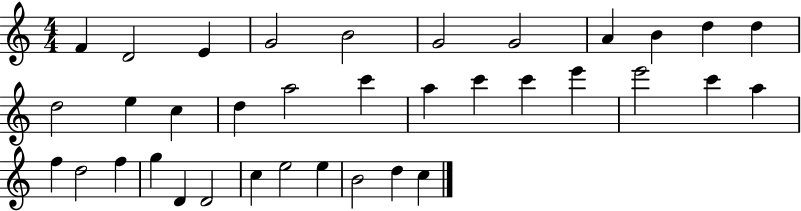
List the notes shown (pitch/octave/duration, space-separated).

F4/q D4/h E4/q G4/h B4/h G4/h G4/h A4/q B4/q D5/q D5/q D5/h E5/q C5/q D5/q A5/h C6/q A5/q C6/q C6/q E6/q E6/h C6/q A5/q F5/q D5/h F5/q G5/q D4/q D4/h C5/q E5/h E5/q B4/h D5/q C5/q